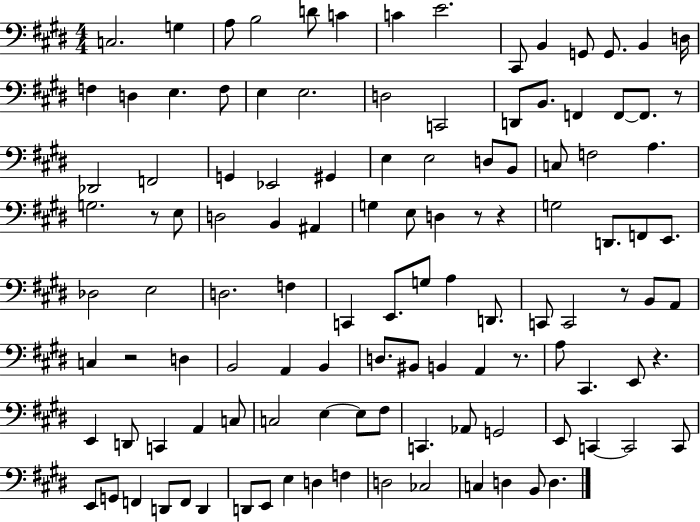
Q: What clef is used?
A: bass